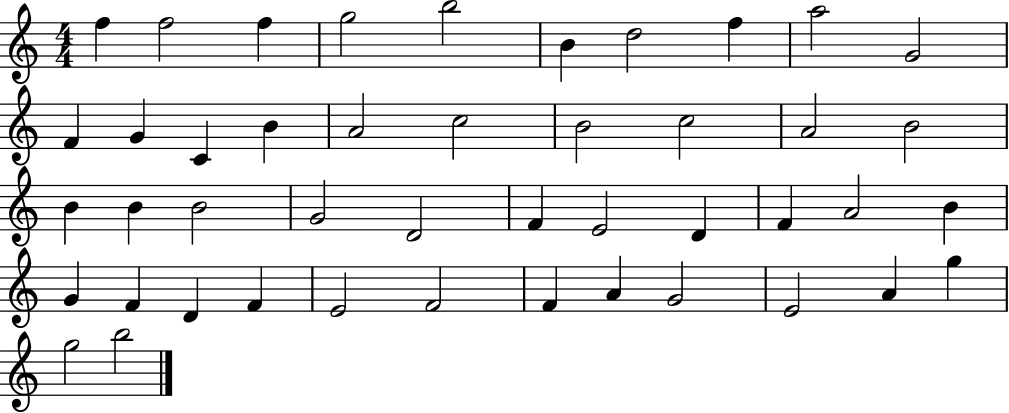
{
  \clef treble
  \numericTimeSignature
  \time 4/4
  \key c \major
  f''4 f''2 f''4 | g''2 b''2 | b'4 d''2 f''4 | a''2 g'2 | \break f'4 g'4 c'4 b'4 | a'2 c''2 | b'2 c''2 | a'2 b'2 | \break b'4 b'4 b'2 | g'2 d'2 | f'4 e'2 d'4 | f'4 a'2 b'4 | \break g'4 f'4 d'4 f'4 | e'2 f'2 | f'4 a'4 g'2 | e'2 a'4 g''4 | \break g''2 b''2 | \bar "|."
}